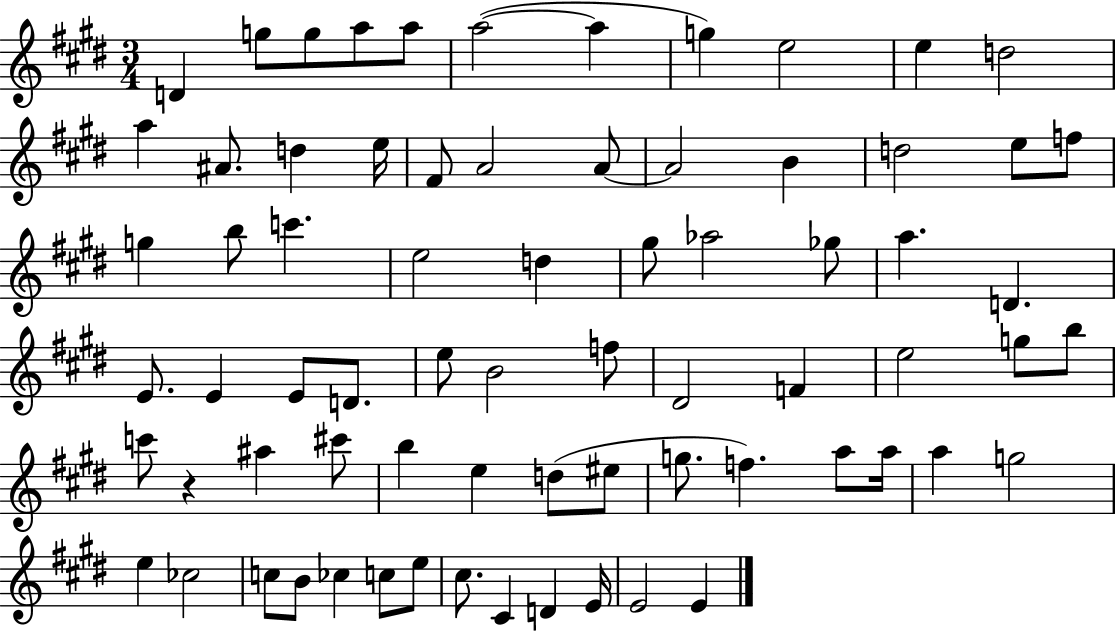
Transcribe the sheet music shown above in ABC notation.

X:1
T:
M:3/4
L:1/8
K:E
=D2 =g =g a a | (a4- a2 | =g2) e4 | e2 =d4 |
a2 ^A3/2 =d2 e/2 | F A4 A- | A4 B2 | =d4 e =f |
=g2 b =c'3 | e4 =d2 | g _a4 _g | a3 =D3 |
E3/2 E2 E =D3/2 | e B4 =f | D4 =F2 | e4 =g b |
=c' z2 ^a2 ^c' | b2 e2 (=d ^e | =g3/2 =f3) a a/2 | a2 =g4 |
e2 _c4 | =c B _c2 =c e | c3/2 C2 =D2 E/2 | E4 E2 |]